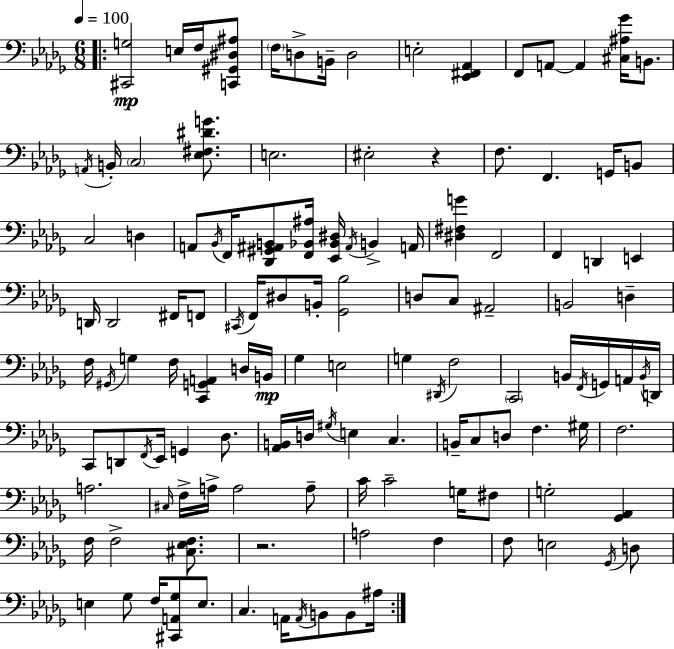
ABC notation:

X:1
T:
M:6/8
L:1/8
Q:1/4=100
K:Bbm clef=bass
|: !mp![^C,,=G,]4 =E,/2 F,/2 [=C,,^G,,^D,^A,] | F,/2 !accent!=D, !tenuto!=B,,/2 =D,4 | .=E,4 [_E,,^F,,A,,]2 | F,, =A,,- =A,,2 [^C,^A,G]/2 =B,,3/2 |
{/=A,,/2} .=B,,/2 C,4 [E,^F,^D=G]3/2 | =E,6 | .^E,4 z2 | F,3/2 F,,3 =G,,/2 =B,, |
C,4 =D,2 | =A,, {/B,,/2} F,,/2 [D,,^G,,^A,,=B,,] [F,,_B,,^A,]/2 [E,,_B,,^D,]/2 {/^A,,/2} !accent!=B,,2 =A,,/2 | [^D,^F,=G]2 =F,,4 | F,,2 =D,,2 =E,,2 |
=D,,/2 =D,,4 ^F,,/2 =F,, | {/^C,,/2} F,,/2 ^D, .=B,,/2 [G,,_B,]4 | =D, C, !tenuto!^A,,4 | =B,,4 !tenuto!=D,2 |
F,/2 {/^G,,/2} =G,2 F,/2 [C,,=G,,=A,,]2 =D,/2 !mp!=B,,/2 | G,2 =E,4 | =G,2 {/^D,,/2} F,4 | C,,4 =B,,/2 {/F,,/2} =G,,/2 =A,,/2 {/=B,,/2} =D,,/2 |
C,, =D,, {/F,,/2} E,,/2 =G,,2 _D,3/2 | [A,,=B,,]/2 =D,/2 {/^G,/2} =E,2 C,3 | !tenuto!=B,,/2 C, =D, F,3 ^G,/2 | F,6 |
=A,6 | {^C,/2} !accent!F,/2 !accent!=A,/2 =A,4 !tenuto!=A, | C/2 !tenuto!C4 =G,/2 ^F, | .=G,4 [_G,,A,,]2 |
F,/2 !accent!F,4 [^C,E,F,]3/2 | z6 | =A,4 F,2 | F, =E,4 {/G,,/2} =D, |
=E,2 G, F,/2 [^C,,=A,,G,] =E,3/2 | C,3 =A,,/2 {/=A,,/2} =B,, =B,, ^A,/2 :|